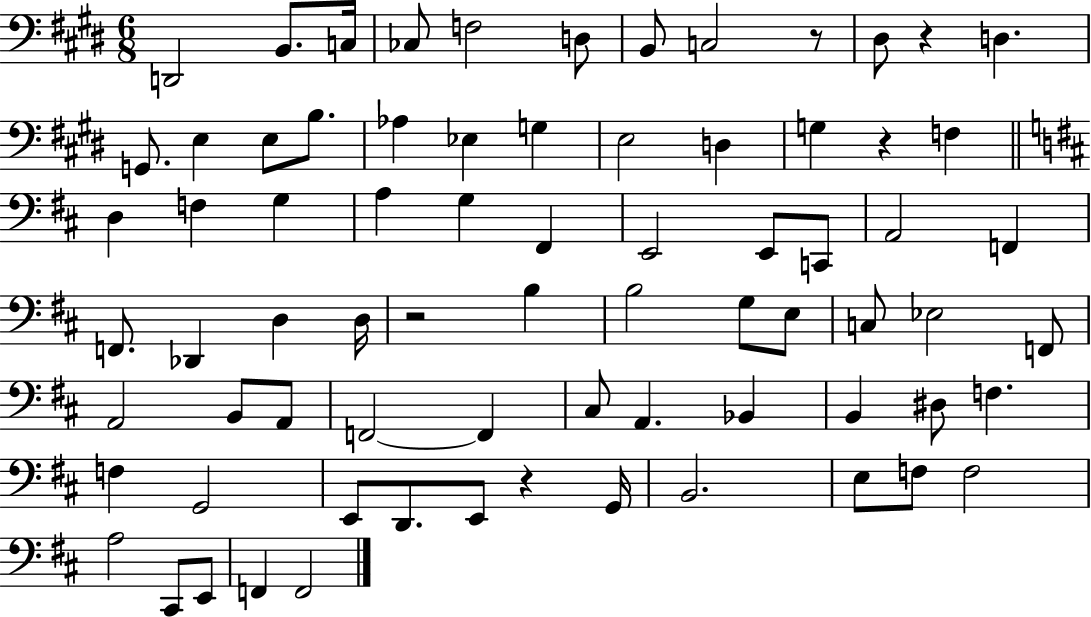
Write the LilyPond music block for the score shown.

{
  \clef bass
  \numericTimeSignature
  \time 6/8
  \key e \major
  d,2 b,8. c16 | ces8 f2 d8 | b,8 c2 r8 | dis8 r4 d4. | \break g,8. e4 e8 b8. | aes4 ees4 g4 | e2 d4 | g4 r4 f4 | \break \bar "||" \break \key b \minor d4 f4 g4 | a4 g4 fis,4 | e,2 e,8 c,8 | a,2 f,4 | \break f,8. des,4 d4 d16 | r2 b4 | b2 g8 e8 | c8 ees2 f,8 | \break a,2 b,8 a,8 | f,2~ f,4 | cis8 a,4. bes,4 | b,4 dis8 f4. | \break f4 g,2 | e,8 d,8. e,8 r4 g,16 | b,2. | e8 f8 f2 | \break a2 cis,8 e,8 | f,4 f,2 | \bar "|."
}